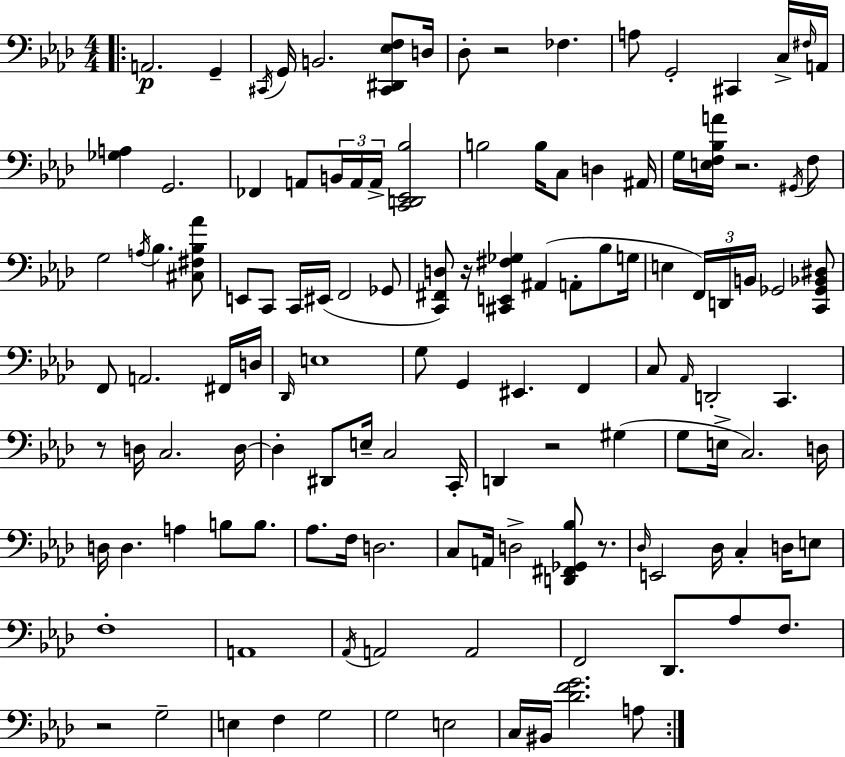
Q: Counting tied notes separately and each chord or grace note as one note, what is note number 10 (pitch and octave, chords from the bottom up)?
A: A3